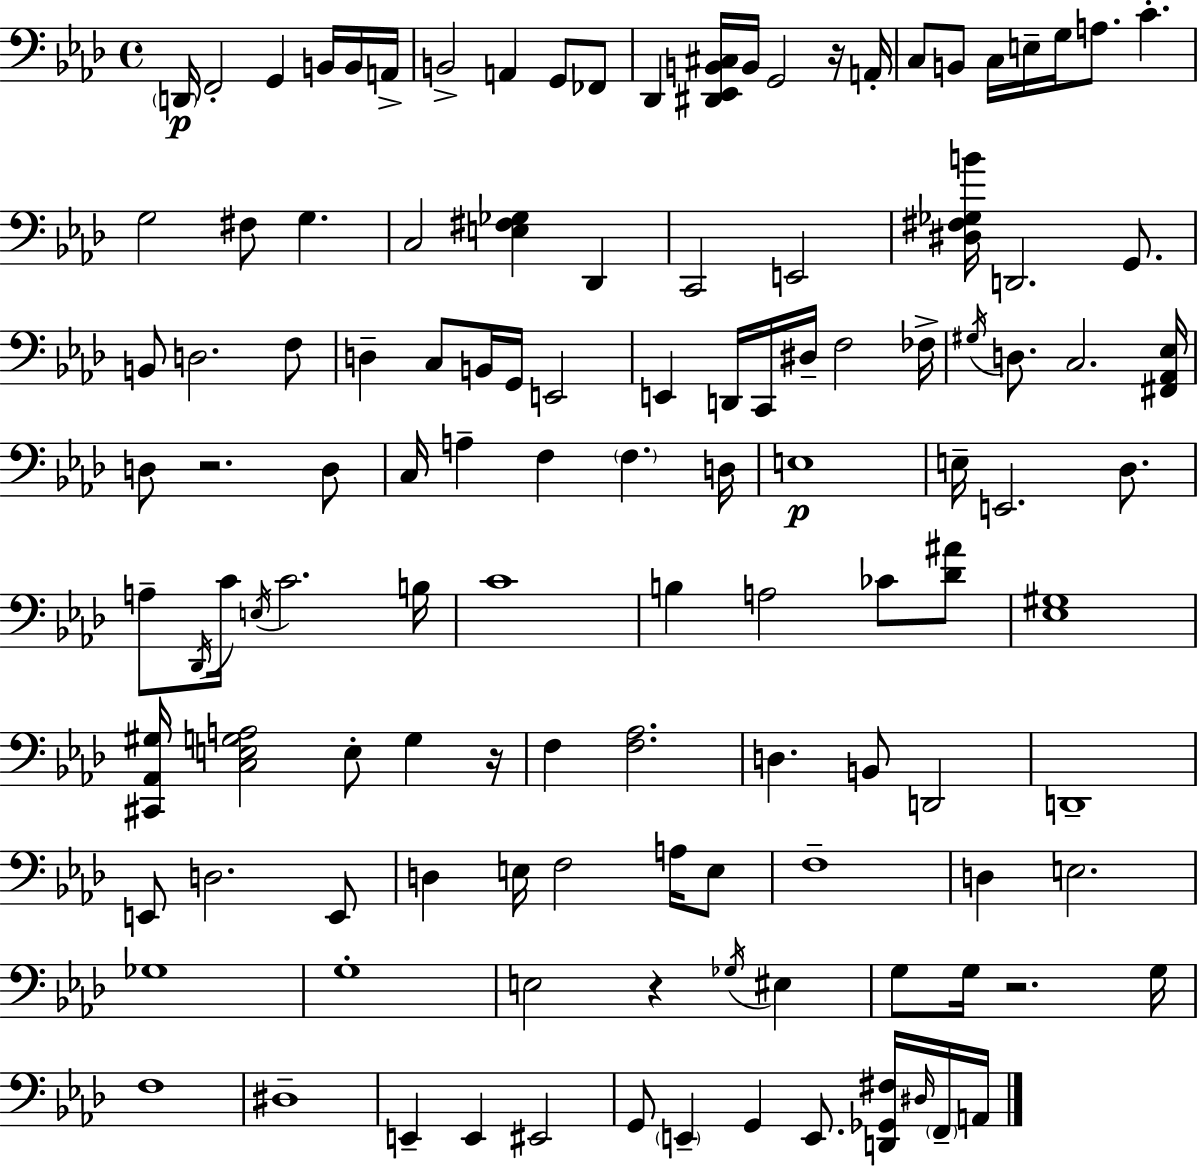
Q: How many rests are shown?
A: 5